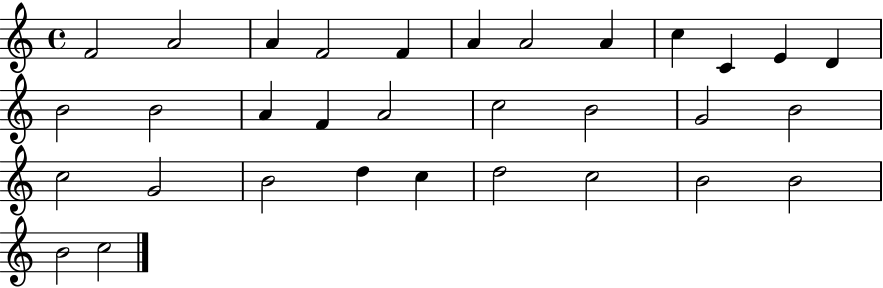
F4/h A4/h A4/q F4/h F4/q A4/q A4/h A4/q C5/q C4/q E4/q D4/q B4/h B4/h A4/q F4/q A4/h C5/h B4/h G4/h B4/h C5/h G4/h B4/h D5/q C5/q D5/h C5/h B4/h B4/h B4/h C5/h